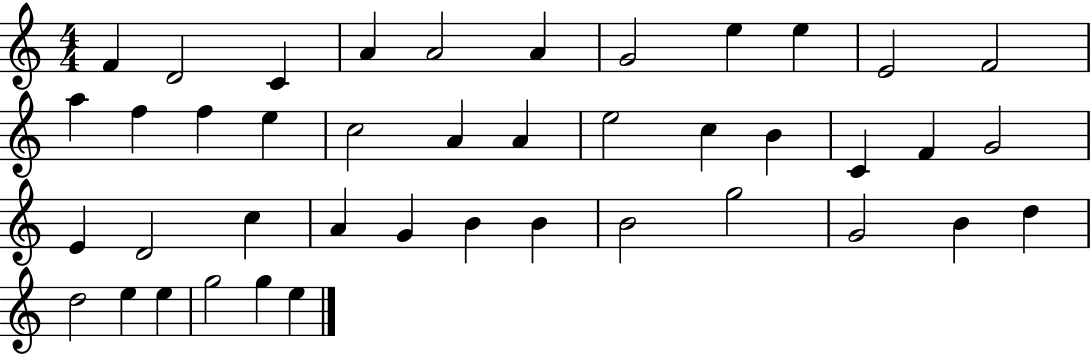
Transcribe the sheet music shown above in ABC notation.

X:1
T:
M:4/4
L:1/8
K:C
F2 D4 C2 | A2 A4 A2 | G4 e2 e2 | E4 F4 |
a2 f2 f2 e2 | c4 A2 A2 | e4 c2 B2 | C2 F2 G4 |
E2 D4 c2 | A2 G2 B2 B2 | B4 g4 | G4 B2 d2 |
d4 e2 e2 | g4 g2 e2 |]